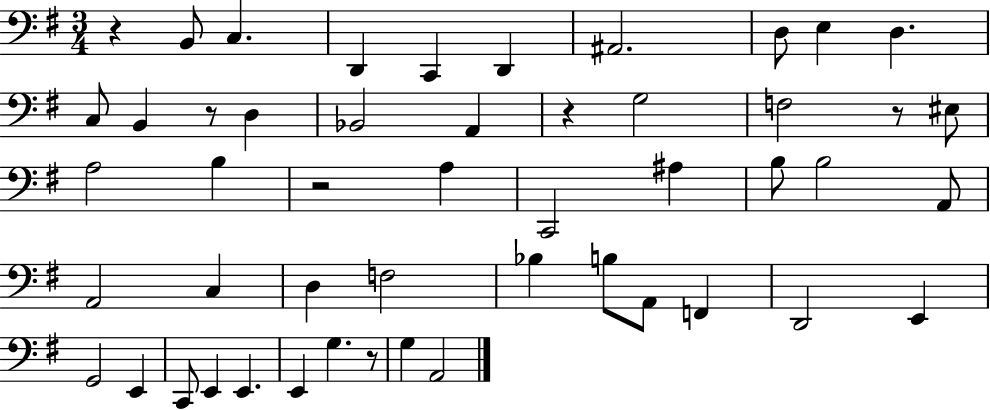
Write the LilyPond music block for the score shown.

{
  \clef bass
  \numericTimeSignature
  \time 3/4
  \key g \major
  r4 b,8 c4. | d,4 c,4 d,4 | ais,2. | d8 e4 d4. | \break c8 b,4 r8 d4 | bes,2 a,4 | r4 g2 | f2 r8 eis8 | \break a2 b4 | r2 a4 | c,2 ais4 | b8 b2 a,8 | \break a,2 c4 | d4 f2 | bes4 b8 a,8 f,4 | d,2 e,4 | \break g,2 e,4 | c,8 e,4 e,4. | e,4 g4. r8 | g4 a,2 | \break \bar "|."
}